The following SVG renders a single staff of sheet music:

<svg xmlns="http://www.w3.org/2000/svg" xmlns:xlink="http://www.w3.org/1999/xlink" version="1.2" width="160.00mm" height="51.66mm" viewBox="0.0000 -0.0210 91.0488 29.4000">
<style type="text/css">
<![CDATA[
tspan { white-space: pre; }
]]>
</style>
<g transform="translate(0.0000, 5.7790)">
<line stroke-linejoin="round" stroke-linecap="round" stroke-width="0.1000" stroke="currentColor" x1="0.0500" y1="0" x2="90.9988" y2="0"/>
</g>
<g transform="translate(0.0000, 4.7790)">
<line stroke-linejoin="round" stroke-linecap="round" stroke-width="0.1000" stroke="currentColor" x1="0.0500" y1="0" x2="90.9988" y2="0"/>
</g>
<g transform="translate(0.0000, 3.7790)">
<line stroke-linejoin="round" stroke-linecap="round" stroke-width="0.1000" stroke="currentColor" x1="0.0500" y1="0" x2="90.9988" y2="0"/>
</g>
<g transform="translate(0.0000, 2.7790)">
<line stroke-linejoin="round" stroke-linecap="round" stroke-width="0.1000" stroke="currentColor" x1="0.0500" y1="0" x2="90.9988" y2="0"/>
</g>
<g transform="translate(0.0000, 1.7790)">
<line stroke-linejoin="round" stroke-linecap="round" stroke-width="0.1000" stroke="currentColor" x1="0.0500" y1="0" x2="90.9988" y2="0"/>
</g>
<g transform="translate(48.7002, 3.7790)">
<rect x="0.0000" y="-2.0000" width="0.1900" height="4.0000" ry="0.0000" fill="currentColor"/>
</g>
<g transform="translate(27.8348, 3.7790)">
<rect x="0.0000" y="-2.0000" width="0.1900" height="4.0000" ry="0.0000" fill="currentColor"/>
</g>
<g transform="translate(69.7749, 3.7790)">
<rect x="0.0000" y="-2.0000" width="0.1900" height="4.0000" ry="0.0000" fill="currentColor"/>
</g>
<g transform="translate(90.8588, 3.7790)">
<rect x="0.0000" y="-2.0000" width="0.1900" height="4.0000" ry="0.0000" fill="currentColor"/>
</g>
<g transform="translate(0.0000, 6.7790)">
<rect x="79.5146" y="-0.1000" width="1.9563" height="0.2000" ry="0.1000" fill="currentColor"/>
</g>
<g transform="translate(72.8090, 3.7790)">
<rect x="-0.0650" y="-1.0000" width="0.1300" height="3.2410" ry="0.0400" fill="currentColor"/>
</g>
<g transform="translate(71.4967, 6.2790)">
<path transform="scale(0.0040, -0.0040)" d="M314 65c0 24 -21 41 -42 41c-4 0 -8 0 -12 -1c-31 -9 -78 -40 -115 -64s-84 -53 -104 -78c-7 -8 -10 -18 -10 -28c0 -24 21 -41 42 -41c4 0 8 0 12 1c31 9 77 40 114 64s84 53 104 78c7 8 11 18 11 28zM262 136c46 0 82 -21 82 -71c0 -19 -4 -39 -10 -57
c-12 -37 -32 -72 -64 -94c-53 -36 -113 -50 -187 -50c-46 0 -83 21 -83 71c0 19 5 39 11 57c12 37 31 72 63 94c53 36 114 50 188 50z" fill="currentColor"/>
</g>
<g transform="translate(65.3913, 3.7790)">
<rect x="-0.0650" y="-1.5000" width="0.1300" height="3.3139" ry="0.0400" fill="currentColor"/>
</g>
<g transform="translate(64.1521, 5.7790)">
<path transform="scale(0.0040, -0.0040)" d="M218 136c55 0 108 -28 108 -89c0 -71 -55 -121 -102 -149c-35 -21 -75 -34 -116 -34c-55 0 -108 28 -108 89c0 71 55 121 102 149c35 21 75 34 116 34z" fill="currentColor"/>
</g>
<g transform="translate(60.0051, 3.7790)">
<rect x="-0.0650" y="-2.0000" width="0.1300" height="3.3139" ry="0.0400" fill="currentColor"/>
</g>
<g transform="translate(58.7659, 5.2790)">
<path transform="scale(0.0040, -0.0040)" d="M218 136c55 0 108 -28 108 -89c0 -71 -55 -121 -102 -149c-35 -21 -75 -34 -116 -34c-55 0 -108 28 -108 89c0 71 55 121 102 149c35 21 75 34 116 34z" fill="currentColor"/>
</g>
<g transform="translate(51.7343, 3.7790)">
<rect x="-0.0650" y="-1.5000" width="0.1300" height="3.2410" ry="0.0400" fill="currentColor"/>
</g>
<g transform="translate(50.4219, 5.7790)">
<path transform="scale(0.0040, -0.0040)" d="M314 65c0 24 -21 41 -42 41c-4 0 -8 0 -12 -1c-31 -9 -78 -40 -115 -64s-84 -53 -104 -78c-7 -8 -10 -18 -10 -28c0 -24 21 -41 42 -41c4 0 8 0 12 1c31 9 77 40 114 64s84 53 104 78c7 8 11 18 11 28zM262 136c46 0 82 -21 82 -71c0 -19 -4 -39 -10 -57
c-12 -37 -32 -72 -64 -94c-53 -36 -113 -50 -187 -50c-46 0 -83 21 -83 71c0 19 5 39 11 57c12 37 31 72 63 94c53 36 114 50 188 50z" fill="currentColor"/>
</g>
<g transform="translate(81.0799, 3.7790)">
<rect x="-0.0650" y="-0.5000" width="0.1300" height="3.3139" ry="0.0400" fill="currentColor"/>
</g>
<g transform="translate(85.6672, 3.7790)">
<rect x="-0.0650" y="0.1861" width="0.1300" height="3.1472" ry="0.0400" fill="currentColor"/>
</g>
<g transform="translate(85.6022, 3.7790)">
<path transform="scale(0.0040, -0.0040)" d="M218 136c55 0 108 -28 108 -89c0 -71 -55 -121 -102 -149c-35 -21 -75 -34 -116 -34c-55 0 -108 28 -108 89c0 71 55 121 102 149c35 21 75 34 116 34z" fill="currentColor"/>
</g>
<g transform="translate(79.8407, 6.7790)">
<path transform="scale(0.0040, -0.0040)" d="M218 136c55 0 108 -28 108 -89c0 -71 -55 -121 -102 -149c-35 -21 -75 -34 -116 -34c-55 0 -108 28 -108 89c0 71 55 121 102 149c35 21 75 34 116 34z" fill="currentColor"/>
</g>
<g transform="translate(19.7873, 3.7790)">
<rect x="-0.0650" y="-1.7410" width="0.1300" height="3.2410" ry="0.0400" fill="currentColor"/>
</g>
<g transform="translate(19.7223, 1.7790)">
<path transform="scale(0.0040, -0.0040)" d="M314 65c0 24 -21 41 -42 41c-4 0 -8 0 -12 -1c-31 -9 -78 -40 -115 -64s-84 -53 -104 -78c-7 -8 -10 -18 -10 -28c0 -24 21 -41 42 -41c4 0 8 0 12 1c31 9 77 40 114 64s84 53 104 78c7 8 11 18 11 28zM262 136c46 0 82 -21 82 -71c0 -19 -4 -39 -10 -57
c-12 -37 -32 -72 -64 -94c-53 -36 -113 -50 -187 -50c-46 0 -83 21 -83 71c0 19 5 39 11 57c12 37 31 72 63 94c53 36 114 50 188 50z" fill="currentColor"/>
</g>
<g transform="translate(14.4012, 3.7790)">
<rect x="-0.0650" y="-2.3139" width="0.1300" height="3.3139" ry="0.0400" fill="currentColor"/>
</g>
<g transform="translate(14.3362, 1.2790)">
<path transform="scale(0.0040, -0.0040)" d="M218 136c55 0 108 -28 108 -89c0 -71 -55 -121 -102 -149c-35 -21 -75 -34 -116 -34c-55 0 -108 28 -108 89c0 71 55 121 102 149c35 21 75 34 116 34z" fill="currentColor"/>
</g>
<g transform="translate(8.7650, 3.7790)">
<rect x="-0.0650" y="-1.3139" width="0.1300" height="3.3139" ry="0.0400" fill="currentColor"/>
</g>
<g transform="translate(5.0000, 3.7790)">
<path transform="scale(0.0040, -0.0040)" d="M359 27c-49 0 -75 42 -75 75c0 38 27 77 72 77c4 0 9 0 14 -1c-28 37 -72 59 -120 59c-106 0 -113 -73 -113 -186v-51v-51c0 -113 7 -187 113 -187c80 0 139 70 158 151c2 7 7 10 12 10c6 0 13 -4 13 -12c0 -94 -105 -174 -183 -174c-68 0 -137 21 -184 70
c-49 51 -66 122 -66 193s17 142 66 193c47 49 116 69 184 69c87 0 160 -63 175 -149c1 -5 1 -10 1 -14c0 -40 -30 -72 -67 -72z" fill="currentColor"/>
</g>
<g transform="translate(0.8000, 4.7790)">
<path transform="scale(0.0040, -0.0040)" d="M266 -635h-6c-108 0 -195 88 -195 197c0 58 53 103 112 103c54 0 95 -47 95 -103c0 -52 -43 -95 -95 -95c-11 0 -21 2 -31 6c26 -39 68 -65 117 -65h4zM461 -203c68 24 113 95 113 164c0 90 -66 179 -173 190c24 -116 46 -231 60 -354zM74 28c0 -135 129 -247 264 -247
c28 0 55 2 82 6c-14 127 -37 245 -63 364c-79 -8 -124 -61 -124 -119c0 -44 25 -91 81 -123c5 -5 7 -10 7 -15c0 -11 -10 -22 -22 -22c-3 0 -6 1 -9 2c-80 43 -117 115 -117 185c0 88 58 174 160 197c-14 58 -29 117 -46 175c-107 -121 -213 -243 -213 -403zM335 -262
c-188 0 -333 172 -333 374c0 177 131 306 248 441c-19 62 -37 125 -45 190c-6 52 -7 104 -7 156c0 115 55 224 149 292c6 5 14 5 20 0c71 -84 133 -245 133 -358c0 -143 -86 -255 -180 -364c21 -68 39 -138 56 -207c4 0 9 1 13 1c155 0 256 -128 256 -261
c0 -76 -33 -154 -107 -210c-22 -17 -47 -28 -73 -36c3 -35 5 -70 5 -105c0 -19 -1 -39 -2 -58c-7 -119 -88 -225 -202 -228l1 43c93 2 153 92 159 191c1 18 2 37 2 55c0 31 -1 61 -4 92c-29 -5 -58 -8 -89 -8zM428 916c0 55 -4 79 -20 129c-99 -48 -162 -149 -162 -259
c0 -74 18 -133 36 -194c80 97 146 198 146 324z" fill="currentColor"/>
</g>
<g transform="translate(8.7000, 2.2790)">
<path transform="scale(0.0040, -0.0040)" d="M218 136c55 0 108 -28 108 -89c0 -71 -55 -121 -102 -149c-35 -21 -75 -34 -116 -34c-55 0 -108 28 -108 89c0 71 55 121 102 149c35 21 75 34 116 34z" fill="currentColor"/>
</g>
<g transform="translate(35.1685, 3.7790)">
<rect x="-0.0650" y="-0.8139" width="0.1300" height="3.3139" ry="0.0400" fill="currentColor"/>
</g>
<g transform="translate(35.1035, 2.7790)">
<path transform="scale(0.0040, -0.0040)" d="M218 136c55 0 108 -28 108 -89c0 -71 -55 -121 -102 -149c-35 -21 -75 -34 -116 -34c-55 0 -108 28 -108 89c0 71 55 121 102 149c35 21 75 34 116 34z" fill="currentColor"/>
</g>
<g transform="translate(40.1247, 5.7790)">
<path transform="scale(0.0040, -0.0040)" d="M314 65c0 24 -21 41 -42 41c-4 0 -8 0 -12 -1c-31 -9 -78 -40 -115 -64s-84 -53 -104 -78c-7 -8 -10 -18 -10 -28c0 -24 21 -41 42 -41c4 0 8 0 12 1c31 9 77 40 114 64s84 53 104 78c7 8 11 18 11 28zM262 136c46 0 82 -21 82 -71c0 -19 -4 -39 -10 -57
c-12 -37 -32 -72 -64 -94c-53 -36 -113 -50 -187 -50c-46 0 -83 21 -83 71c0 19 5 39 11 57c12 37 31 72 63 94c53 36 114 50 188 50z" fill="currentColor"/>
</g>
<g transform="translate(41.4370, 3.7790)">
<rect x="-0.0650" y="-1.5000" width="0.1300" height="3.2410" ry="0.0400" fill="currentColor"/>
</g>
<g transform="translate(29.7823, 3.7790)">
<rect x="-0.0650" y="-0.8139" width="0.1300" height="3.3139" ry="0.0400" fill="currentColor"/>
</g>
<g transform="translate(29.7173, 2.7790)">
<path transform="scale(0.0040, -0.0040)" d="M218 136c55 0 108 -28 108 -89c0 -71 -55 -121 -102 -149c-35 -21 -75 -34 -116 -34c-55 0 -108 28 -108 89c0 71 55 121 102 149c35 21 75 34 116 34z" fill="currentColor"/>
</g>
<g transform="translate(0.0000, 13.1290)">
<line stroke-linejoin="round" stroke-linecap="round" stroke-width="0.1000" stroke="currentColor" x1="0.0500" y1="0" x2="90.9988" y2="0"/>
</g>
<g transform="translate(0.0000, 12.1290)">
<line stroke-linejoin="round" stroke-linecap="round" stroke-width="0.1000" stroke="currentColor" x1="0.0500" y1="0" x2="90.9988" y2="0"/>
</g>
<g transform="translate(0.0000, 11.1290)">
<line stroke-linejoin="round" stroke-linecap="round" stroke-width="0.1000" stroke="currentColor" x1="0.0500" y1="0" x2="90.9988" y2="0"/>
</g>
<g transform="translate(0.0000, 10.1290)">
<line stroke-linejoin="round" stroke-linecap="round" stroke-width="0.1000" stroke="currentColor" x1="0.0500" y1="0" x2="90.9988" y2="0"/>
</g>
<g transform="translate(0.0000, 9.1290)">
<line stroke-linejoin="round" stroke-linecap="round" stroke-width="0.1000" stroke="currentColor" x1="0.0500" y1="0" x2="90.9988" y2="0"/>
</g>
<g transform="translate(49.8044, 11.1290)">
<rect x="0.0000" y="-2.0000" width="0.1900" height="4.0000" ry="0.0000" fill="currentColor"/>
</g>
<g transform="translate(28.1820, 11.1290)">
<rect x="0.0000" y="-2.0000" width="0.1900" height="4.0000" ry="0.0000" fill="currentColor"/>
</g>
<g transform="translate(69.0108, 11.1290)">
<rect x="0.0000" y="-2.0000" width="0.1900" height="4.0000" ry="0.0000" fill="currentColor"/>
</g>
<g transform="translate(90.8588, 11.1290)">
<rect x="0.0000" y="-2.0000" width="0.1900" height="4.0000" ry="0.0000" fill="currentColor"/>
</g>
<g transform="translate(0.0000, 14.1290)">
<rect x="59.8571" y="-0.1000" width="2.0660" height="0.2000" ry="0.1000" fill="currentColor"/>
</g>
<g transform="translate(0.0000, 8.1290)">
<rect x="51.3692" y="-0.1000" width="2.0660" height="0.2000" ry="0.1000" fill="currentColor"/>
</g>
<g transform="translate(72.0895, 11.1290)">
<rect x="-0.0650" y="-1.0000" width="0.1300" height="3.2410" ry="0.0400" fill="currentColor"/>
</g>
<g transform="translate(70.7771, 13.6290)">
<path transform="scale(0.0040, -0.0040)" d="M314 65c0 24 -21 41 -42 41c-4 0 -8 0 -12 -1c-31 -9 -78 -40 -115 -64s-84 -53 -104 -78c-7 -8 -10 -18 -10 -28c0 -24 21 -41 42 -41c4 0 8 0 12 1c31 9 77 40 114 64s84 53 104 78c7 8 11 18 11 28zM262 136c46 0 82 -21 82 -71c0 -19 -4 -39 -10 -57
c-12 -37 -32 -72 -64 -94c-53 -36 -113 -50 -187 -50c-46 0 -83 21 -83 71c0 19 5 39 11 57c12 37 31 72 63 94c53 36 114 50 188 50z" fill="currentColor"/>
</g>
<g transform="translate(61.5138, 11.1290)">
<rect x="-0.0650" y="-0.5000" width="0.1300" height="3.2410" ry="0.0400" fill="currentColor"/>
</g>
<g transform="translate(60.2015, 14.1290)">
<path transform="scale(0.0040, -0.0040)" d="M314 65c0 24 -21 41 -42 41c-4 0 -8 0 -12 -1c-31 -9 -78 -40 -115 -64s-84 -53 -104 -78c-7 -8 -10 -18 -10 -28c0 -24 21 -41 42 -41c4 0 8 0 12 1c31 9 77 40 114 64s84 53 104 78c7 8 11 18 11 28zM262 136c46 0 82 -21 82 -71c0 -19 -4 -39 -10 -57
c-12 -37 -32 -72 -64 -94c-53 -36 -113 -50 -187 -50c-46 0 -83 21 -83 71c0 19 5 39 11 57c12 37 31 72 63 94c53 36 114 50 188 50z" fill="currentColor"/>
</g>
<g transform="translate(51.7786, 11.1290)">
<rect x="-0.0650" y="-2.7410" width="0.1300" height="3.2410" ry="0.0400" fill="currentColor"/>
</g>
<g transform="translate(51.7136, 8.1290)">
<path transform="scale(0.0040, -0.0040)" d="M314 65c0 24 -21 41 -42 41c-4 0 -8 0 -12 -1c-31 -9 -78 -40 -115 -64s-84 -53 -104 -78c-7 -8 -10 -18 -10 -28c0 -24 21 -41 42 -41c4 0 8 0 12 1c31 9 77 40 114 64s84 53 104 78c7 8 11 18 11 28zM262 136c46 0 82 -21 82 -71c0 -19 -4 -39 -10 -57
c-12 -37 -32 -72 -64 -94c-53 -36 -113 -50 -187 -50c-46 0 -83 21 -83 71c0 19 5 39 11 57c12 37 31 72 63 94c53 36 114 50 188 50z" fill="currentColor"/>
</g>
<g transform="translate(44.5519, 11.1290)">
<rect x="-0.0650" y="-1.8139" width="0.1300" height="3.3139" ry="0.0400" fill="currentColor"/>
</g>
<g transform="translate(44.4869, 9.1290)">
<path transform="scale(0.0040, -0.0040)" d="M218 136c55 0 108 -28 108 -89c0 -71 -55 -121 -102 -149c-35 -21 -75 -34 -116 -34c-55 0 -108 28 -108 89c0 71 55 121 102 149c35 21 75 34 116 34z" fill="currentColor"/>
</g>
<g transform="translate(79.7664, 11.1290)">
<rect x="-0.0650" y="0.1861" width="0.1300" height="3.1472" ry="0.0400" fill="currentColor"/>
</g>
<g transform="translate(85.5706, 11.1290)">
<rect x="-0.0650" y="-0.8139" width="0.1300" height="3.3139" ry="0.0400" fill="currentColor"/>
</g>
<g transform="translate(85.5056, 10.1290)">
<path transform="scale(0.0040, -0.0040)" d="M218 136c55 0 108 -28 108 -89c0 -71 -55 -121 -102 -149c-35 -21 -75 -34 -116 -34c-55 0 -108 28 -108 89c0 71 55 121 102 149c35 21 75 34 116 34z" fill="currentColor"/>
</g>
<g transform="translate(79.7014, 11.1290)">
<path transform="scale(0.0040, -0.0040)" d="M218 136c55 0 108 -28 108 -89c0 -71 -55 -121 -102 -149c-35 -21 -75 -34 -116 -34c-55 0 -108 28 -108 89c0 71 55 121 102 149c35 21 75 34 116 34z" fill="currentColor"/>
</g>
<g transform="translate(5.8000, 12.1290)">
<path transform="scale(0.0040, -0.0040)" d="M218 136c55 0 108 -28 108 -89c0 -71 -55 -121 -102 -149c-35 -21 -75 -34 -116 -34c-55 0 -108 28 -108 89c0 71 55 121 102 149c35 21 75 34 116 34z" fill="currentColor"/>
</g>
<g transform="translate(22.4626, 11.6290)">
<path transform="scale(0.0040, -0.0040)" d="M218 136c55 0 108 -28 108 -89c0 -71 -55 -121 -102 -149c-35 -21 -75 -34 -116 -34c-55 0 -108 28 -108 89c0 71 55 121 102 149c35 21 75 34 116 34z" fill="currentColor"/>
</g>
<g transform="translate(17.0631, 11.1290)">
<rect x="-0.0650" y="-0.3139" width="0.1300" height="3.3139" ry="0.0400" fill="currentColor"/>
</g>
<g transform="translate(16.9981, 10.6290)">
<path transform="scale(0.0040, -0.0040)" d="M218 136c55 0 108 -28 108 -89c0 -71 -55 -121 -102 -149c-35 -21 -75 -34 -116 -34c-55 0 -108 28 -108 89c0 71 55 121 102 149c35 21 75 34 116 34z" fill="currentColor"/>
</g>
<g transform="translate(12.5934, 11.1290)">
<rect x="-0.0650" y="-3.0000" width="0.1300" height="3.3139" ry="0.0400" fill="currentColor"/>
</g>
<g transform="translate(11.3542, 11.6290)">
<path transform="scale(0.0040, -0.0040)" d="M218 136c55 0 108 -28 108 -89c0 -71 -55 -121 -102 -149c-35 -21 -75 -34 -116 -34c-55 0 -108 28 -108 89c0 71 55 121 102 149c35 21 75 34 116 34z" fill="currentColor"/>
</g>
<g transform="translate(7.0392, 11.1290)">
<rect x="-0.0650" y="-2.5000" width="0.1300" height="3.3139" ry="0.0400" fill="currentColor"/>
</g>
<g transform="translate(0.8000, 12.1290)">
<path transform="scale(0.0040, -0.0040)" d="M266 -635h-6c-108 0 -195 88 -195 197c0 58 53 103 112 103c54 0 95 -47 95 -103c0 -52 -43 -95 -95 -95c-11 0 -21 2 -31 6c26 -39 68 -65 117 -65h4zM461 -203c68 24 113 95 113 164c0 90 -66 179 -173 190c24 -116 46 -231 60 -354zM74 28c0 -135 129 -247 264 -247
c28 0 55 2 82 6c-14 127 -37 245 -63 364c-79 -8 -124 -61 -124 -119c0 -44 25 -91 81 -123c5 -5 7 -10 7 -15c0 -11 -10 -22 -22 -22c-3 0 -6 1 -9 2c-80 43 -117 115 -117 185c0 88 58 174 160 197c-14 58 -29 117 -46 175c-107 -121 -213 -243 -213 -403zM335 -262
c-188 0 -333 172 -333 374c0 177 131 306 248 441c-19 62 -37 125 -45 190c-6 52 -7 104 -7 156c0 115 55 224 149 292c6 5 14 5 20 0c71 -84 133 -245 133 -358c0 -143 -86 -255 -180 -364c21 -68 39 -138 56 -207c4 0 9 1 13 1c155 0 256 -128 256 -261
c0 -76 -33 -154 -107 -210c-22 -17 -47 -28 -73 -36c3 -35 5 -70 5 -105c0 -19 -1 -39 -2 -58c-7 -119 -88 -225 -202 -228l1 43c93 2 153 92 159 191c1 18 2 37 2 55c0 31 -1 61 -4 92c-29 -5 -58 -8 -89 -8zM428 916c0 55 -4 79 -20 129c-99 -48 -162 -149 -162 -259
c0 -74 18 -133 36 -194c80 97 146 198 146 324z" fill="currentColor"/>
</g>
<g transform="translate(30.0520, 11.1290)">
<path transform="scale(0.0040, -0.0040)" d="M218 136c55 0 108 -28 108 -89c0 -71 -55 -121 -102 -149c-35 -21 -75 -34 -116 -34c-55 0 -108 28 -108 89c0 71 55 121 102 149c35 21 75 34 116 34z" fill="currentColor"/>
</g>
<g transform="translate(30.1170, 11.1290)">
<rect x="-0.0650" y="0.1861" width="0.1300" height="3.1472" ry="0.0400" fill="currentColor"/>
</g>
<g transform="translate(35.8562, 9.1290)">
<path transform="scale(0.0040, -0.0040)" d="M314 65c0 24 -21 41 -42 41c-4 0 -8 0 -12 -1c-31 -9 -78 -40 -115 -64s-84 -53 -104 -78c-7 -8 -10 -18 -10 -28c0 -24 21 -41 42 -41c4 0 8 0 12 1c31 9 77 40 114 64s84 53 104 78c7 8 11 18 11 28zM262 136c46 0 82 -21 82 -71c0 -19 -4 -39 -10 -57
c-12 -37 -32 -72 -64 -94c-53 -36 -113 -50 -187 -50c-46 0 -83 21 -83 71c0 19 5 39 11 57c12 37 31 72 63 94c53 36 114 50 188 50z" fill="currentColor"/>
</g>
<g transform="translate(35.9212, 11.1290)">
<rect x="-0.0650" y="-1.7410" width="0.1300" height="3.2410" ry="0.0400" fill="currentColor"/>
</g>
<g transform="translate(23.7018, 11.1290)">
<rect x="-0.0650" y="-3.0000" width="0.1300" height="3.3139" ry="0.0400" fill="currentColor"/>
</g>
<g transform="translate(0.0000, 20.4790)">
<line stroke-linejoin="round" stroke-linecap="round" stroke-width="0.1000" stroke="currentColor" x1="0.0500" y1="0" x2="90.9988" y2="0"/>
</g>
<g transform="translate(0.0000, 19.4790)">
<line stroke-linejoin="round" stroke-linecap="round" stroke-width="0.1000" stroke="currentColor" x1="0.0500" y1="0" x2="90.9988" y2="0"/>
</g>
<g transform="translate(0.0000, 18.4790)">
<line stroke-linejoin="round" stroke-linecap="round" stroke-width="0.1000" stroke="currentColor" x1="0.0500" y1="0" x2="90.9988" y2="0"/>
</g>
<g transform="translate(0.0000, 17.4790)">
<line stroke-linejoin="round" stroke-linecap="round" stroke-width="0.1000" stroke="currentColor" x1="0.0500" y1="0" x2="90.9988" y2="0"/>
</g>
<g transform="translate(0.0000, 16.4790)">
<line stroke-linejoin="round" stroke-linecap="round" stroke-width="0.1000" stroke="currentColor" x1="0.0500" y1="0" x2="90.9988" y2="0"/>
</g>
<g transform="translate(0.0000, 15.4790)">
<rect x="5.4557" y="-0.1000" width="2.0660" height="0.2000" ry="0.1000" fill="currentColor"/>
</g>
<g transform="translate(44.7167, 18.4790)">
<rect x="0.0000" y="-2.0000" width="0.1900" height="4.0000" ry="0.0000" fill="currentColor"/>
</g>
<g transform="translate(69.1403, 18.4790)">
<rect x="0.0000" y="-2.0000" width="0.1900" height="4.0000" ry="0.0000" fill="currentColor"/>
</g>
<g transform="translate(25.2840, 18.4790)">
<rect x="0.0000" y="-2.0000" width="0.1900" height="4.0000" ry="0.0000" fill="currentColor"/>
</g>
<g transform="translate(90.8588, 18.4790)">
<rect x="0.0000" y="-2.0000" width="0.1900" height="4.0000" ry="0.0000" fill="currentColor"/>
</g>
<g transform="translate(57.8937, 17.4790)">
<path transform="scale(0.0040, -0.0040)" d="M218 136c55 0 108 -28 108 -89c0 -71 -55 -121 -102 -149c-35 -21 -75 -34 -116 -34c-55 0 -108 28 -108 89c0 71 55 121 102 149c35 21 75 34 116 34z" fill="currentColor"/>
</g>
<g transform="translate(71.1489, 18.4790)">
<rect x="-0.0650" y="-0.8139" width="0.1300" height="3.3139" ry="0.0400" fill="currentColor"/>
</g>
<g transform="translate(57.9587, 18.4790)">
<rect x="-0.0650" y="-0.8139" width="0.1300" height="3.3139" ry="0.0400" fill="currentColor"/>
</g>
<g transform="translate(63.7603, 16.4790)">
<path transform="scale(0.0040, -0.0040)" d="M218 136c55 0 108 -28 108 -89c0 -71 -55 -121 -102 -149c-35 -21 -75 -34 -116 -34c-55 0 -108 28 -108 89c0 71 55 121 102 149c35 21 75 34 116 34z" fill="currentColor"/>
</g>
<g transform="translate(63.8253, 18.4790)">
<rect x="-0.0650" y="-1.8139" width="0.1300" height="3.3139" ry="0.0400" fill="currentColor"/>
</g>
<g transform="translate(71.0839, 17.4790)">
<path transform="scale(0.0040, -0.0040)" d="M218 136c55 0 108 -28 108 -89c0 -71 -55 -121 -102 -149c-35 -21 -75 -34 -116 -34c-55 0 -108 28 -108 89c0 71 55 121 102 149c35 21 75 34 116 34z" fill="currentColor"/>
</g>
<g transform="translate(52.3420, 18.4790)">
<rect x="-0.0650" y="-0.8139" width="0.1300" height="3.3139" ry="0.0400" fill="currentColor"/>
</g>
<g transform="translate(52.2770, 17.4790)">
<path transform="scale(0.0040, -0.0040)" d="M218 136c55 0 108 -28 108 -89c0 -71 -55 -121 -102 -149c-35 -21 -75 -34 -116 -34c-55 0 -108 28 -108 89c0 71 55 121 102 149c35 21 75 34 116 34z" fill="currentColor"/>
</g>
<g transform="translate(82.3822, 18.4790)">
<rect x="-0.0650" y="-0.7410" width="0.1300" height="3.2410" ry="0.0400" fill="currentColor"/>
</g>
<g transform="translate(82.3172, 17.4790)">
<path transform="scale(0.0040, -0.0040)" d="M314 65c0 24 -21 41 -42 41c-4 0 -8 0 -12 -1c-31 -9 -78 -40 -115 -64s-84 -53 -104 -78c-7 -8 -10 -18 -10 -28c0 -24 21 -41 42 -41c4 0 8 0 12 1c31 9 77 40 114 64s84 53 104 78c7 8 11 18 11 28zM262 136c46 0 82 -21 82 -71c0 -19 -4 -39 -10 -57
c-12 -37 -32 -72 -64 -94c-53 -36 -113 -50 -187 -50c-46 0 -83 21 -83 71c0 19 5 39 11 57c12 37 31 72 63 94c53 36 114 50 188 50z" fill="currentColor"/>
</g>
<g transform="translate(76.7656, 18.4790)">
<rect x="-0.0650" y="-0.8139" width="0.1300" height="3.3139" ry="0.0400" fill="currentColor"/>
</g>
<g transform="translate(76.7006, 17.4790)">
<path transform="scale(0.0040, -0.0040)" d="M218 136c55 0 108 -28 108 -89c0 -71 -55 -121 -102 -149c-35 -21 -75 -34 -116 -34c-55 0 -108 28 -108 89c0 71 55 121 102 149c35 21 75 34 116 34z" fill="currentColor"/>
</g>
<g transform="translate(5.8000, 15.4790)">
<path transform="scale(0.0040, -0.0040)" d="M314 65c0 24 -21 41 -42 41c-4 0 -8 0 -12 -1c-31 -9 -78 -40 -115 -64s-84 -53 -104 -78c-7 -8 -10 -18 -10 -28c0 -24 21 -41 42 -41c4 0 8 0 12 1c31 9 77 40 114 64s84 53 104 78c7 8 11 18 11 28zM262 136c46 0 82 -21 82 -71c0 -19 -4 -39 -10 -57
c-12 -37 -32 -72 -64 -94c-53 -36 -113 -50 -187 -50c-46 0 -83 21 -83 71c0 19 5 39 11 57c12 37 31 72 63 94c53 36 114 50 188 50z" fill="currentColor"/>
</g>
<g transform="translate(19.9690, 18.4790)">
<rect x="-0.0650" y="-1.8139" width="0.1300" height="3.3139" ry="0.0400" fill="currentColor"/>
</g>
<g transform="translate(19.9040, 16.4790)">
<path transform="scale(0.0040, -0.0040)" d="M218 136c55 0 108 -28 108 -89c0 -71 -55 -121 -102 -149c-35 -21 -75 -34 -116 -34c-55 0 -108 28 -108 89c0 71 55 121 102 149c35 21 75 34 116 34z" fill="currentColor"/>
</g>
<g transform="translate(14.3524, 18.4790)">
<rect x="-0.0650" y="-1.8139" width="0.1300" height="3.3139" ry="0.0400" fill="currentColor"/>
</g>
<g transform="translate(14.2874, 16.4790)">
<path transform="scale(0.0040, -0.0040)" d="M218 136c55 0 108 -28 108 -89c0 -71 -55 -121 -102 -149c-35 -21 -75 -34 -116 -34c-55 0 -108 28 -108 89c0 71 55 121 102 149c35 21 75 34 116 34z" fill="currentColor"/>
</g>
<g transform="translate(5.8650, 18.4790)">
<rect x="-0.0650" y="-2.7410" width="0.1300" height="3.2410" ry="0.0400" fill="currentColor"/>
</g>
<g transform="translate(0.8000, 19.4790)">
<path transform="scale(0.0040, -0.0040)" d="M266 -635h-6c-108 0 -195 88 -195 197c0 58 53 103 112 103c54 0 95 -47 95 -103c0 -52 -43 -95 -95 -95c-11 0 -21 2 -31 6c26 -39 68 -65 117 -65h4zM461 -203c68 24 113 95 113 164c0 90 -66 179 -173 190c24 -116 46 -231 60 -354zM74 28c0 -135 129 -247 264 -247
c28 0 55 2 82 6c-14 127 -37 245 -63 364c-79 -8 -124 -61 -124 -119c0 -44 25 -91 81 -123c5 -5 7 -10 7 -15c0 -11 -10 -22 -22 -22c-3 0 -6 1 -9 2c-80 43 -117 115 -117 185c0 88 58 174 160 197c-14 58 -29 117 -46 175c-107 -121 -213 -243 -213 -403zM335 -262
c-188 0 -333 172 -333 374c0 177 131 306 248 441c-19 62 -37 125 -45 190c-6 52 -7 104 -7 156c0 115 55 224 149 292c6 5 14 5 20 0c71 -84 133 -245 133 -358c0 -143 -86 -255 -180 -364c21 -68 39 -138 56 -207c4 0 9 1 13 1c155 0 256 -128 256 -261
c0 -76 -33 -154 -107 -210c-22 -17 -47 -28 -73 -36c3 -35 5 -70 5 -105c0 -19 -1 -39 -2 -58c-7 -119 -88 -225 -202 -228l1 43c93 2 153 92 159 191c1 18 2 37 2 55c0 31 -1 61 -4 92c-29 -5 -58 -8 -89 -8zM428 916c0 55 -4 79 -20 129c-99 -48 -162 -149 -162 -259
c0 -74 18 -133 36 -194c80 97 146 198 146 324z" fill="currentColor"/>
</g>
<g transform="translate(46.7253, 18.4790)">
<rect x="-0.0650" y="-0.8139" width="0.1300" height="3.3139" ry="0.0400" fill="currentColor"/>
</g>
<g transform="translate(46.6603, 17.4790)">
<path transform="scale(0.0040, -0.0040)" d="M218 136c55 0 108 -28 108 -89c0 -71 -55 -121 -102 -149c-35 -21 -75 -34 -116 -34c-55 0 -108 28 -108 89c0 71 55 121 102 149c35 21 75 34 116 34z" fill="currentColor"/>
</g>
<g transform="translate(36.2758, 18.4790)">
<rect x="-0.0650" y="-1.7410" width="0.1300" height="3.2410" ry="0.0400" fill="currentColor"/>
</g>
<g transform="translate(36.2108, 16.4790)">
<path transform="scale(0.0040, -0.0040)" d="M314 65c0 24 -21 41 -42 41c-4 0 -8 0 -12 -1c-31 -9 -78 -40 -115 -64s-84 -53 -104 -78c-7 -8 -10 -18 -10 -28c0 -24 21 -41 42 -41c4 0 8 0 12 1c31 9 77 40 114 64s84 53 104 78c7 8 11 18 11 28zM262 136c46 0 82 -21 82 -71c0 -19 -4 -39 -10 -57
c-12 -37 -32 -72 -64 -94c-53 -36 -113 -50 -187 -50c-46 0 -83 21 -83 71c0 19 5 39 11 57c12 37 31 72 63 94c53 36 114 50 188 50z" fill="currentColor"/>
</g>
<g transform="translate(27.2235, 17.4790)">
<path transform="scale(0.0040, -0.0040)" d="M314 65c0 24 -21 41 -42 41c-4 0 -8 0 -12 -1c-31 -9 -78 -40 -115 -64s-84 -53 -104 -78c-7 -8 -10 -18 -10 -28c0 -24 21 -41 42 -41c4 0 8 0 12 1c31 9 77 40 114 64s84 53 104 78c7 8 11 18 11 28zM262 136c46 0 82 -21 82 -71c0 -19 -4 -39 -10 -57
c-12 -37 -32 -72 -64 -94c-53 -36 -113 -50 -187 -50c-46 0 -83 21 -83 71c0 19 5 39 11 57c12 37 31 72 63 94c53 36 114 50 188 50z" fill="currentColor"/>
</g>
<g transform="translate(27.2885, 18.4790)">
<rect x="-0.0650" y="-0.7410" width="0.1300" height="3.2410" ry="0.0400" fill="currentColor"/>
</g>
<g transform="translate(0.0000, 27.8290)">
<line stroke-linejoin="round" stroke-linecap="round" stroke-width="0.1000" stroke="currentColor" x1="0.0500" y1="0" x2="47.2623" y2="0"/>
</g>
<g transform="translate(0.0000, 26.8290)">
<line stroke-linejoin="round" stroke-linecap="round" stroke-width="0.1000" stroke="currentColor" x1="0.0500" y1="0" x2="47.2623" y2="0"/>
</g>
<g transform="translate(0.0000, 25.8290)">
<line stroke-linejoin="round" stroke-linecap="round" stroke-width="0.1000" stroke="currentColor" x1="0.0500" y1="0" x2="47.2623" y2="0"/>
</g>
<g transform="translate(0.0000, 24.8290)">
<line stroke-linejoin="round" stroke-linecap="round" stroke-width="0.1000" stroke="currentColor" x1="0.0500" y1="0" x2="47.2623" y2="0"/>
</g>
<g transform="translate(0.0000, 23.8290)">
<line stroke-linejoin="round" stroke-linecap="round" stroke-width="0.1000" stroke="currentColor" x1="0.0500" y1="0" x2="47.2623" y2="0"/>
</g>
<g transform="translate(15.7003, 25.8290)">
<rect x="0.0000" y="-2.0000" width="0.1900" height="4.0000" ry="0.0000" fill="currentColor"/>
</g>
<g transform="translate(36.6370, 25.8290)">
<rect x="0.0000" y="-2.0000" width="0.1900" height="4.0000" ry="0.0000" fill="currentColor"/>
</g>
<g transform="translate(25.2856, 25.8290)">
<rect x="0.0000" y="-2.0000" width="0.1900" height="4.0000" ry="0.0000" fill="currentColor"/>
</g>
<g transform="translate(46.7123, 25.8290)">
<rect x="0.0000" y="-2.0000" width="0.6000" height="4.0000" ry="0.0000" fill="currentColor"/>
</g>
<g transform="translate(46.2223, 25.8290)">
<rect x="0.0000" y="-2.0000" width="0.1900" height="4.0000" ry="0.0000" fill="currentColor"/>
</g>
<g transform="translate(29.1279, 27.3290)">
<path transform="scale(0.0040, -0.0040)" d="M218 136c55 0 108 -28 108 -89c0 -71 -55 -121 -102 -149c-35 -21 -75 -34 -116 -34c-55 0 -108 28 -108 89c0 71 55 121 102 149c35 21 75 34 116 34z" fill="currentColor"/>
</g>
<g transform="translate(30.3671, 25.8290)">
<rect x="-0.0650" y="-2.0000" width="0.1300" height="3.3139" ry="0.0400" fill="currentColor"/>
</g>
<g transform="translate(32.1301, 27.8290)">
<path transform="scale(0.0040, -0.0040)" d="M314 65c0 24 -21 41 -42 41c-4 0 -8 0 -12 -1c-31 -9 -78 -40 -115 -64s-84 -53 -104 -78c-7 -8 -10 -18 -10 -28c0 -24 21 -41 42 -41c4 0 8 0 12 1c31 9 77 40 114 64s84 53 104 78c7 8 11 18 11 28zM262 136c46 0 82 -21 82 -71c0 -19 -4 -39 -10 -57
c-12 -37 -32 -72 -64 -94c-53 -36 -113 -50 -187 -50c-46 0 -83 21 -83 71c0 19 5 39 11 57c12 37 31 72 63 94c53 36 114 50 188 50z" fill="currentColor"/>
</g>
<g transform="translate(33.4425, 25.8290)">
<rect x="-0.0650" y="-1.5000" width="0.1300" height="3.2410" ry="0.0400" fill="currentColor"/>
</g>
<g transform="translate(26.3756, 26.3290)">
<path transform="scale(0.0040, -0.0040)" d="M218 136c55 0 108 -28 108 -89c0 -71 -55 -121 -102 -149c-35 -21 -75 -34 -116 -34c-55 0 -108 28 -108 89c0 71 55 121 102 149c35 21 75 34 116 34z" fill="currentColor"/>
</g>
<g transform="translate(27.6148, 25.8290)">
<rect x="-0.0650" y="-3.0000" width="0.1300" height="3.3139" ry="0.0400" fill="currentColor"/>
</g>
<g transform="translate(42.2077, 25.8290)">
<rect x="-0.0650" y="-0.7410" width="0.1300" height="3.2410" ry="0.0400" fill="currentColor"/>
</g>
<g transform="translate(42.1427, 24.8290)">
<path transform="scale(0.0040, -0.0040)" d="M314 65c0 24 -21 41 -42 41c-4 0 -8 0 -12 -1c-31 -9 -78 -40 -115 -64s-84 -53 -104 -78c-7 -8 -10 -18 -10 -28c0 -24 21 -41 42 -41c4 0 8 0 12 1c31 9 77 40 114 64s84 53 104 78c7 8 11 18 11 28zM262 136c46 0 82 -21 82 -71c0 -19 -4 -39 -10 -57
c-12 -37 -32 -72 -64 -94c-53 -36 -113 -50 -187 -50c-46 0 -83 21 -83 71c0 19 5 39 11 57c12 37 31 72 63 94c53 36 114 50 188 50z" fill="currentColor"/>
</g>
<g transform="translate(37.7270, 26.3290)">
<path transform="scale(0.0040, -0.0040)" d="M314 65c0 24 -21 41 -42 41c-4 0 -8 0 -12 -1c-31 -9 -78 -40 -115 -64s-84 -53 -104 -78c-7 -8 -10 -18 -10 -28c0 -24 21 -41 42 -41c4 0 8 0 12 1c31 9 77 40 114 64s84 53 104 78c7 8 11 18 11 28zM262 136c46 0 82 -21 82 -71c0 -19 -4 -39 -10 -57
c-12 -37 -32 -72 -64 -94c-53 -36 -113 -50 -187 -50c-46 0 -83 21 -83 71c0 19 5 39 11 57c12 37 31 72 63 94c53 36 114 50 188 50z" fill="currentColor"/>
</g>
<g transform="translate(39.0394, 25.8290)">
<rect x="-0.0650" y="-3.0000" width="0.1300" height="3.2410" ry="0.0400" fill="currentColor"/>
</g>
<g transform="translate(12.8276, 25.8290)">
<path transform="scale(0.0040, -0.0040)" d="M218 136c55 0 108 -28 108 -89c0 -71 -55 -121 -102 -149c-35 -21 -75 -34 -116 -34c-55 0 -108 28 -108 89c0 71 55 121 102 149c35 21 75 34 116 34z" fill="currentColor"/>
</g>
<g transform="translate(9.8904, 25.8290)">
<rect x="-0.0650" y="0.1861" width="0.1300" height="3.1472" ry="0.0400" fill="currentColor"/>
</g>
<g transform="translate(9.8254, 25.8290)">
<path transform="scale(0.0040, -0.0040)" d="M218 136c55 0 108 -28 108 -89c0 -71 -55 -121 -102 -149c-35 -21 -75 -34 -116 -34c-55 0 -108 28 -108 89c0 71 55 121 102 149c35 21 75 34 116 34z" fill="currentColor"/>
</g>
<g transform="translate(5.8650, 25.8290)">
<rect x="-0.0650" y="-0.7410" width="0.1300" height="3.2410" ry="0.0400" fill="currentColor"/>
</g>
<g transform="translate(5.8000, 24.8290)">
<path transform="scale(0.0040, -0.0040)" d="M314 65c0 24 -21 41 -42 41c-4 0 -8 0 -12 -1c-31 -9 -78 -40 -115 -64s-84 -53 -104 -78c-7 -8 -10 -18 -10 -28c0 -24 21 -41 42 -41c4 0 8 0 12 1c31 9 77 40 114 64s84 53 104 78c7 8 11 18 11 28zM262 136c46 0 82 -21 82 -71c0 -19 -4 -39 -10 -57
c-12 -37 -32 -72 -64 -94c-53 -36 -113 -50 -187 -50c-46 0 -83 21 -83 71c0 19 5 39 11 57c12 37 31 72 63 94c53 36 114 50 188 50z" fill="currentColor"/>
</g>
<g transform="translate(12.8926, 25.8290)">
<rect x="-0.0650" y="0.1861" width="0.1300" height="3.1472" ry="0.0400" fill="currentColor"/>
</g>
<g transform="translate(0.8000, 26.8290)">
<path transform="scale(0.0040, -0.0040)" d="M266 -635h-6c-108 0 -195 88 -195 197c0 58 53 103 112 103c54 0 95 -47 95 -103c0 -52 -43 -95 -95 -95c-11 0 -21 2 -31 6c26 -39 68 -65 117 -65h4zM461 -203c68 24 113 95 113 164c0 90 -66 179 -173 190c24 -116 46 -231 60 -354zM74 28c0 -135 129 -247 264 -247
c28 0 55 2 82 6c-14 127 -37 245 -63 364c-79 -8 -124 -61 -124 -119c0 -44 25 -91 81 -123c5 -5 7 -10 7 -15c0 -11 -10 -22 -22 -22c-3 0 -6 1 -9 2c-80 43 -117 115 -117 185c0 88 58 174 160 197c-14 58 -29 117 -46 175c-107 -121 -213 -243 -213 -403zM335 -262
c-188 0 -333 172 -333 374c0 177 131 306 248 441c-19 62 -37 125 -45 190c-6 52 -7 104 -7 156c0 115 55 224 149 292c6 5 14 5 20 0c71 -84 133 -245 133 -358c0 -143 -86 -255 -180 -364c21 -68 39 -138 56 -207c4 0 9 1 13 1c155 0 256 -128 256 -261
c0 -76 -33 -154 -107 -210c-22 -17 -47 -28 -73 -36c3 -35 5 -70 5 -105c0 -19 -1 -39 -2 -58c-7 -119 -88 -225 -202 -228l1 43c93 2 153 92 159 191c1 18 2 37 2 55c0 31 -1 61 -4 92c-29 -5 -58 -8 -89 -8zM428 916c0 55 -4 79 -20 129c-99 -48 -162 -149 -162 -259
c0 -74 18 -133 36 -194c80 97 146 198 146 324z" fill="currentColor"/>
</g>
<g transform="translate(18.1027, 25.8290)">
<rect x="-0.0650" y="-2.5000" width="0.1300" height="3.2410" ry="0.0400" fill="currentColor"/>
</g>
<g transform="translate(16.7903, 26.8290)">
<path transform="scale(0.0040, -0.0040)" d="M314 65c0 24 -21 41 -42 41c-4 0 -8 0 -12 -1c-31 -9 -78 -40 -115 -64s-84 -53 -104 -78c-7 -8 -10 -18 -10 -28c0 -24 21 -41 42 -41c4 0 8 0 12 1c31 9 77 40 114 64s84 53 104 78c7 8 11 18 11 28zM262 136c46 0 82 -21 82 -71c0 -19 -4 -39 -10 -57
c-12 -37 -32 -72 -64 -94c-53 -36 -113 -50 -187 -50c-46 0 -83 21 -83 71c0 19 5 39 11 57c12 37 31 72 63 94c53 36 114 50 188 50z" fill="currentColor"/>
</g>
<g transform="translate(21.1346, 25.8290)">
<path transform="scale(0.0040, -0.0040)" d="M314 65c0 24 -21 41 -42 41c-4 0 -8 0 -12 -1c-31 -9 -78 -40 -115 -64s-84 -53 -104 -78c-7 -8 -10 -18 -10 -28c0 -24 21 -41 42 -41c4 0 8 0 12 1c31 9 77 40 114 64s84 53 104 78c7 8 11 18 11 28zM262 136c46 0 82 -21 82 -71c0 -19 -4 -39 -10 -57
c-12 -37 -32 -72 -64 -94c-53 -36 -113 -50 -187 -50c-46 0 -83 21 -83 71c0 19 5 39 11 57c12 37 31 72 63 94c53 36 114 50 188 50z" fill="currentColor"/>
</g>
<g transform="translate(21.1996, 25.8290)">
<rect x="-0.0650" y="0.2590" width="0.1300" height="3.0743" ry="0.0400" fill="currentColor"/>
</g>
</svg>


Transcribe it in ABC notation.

X:1
T:
M:C
L:1/8
K:C
e2 g2 f4 | d2 d2 E4 | E4 F2 E2 | D4 C2 B2 |
G2 A2 c2 A2 | B2 f4 f2 | a4 C4 | D4 B2 d2 |
a4 f2 f2 | d4 f4 | d2 d2 d2 f2 | d2 d2 d4 |
d4 B2 B2 | G4 B4 | A2 F2 E4 | A4 d4 |]